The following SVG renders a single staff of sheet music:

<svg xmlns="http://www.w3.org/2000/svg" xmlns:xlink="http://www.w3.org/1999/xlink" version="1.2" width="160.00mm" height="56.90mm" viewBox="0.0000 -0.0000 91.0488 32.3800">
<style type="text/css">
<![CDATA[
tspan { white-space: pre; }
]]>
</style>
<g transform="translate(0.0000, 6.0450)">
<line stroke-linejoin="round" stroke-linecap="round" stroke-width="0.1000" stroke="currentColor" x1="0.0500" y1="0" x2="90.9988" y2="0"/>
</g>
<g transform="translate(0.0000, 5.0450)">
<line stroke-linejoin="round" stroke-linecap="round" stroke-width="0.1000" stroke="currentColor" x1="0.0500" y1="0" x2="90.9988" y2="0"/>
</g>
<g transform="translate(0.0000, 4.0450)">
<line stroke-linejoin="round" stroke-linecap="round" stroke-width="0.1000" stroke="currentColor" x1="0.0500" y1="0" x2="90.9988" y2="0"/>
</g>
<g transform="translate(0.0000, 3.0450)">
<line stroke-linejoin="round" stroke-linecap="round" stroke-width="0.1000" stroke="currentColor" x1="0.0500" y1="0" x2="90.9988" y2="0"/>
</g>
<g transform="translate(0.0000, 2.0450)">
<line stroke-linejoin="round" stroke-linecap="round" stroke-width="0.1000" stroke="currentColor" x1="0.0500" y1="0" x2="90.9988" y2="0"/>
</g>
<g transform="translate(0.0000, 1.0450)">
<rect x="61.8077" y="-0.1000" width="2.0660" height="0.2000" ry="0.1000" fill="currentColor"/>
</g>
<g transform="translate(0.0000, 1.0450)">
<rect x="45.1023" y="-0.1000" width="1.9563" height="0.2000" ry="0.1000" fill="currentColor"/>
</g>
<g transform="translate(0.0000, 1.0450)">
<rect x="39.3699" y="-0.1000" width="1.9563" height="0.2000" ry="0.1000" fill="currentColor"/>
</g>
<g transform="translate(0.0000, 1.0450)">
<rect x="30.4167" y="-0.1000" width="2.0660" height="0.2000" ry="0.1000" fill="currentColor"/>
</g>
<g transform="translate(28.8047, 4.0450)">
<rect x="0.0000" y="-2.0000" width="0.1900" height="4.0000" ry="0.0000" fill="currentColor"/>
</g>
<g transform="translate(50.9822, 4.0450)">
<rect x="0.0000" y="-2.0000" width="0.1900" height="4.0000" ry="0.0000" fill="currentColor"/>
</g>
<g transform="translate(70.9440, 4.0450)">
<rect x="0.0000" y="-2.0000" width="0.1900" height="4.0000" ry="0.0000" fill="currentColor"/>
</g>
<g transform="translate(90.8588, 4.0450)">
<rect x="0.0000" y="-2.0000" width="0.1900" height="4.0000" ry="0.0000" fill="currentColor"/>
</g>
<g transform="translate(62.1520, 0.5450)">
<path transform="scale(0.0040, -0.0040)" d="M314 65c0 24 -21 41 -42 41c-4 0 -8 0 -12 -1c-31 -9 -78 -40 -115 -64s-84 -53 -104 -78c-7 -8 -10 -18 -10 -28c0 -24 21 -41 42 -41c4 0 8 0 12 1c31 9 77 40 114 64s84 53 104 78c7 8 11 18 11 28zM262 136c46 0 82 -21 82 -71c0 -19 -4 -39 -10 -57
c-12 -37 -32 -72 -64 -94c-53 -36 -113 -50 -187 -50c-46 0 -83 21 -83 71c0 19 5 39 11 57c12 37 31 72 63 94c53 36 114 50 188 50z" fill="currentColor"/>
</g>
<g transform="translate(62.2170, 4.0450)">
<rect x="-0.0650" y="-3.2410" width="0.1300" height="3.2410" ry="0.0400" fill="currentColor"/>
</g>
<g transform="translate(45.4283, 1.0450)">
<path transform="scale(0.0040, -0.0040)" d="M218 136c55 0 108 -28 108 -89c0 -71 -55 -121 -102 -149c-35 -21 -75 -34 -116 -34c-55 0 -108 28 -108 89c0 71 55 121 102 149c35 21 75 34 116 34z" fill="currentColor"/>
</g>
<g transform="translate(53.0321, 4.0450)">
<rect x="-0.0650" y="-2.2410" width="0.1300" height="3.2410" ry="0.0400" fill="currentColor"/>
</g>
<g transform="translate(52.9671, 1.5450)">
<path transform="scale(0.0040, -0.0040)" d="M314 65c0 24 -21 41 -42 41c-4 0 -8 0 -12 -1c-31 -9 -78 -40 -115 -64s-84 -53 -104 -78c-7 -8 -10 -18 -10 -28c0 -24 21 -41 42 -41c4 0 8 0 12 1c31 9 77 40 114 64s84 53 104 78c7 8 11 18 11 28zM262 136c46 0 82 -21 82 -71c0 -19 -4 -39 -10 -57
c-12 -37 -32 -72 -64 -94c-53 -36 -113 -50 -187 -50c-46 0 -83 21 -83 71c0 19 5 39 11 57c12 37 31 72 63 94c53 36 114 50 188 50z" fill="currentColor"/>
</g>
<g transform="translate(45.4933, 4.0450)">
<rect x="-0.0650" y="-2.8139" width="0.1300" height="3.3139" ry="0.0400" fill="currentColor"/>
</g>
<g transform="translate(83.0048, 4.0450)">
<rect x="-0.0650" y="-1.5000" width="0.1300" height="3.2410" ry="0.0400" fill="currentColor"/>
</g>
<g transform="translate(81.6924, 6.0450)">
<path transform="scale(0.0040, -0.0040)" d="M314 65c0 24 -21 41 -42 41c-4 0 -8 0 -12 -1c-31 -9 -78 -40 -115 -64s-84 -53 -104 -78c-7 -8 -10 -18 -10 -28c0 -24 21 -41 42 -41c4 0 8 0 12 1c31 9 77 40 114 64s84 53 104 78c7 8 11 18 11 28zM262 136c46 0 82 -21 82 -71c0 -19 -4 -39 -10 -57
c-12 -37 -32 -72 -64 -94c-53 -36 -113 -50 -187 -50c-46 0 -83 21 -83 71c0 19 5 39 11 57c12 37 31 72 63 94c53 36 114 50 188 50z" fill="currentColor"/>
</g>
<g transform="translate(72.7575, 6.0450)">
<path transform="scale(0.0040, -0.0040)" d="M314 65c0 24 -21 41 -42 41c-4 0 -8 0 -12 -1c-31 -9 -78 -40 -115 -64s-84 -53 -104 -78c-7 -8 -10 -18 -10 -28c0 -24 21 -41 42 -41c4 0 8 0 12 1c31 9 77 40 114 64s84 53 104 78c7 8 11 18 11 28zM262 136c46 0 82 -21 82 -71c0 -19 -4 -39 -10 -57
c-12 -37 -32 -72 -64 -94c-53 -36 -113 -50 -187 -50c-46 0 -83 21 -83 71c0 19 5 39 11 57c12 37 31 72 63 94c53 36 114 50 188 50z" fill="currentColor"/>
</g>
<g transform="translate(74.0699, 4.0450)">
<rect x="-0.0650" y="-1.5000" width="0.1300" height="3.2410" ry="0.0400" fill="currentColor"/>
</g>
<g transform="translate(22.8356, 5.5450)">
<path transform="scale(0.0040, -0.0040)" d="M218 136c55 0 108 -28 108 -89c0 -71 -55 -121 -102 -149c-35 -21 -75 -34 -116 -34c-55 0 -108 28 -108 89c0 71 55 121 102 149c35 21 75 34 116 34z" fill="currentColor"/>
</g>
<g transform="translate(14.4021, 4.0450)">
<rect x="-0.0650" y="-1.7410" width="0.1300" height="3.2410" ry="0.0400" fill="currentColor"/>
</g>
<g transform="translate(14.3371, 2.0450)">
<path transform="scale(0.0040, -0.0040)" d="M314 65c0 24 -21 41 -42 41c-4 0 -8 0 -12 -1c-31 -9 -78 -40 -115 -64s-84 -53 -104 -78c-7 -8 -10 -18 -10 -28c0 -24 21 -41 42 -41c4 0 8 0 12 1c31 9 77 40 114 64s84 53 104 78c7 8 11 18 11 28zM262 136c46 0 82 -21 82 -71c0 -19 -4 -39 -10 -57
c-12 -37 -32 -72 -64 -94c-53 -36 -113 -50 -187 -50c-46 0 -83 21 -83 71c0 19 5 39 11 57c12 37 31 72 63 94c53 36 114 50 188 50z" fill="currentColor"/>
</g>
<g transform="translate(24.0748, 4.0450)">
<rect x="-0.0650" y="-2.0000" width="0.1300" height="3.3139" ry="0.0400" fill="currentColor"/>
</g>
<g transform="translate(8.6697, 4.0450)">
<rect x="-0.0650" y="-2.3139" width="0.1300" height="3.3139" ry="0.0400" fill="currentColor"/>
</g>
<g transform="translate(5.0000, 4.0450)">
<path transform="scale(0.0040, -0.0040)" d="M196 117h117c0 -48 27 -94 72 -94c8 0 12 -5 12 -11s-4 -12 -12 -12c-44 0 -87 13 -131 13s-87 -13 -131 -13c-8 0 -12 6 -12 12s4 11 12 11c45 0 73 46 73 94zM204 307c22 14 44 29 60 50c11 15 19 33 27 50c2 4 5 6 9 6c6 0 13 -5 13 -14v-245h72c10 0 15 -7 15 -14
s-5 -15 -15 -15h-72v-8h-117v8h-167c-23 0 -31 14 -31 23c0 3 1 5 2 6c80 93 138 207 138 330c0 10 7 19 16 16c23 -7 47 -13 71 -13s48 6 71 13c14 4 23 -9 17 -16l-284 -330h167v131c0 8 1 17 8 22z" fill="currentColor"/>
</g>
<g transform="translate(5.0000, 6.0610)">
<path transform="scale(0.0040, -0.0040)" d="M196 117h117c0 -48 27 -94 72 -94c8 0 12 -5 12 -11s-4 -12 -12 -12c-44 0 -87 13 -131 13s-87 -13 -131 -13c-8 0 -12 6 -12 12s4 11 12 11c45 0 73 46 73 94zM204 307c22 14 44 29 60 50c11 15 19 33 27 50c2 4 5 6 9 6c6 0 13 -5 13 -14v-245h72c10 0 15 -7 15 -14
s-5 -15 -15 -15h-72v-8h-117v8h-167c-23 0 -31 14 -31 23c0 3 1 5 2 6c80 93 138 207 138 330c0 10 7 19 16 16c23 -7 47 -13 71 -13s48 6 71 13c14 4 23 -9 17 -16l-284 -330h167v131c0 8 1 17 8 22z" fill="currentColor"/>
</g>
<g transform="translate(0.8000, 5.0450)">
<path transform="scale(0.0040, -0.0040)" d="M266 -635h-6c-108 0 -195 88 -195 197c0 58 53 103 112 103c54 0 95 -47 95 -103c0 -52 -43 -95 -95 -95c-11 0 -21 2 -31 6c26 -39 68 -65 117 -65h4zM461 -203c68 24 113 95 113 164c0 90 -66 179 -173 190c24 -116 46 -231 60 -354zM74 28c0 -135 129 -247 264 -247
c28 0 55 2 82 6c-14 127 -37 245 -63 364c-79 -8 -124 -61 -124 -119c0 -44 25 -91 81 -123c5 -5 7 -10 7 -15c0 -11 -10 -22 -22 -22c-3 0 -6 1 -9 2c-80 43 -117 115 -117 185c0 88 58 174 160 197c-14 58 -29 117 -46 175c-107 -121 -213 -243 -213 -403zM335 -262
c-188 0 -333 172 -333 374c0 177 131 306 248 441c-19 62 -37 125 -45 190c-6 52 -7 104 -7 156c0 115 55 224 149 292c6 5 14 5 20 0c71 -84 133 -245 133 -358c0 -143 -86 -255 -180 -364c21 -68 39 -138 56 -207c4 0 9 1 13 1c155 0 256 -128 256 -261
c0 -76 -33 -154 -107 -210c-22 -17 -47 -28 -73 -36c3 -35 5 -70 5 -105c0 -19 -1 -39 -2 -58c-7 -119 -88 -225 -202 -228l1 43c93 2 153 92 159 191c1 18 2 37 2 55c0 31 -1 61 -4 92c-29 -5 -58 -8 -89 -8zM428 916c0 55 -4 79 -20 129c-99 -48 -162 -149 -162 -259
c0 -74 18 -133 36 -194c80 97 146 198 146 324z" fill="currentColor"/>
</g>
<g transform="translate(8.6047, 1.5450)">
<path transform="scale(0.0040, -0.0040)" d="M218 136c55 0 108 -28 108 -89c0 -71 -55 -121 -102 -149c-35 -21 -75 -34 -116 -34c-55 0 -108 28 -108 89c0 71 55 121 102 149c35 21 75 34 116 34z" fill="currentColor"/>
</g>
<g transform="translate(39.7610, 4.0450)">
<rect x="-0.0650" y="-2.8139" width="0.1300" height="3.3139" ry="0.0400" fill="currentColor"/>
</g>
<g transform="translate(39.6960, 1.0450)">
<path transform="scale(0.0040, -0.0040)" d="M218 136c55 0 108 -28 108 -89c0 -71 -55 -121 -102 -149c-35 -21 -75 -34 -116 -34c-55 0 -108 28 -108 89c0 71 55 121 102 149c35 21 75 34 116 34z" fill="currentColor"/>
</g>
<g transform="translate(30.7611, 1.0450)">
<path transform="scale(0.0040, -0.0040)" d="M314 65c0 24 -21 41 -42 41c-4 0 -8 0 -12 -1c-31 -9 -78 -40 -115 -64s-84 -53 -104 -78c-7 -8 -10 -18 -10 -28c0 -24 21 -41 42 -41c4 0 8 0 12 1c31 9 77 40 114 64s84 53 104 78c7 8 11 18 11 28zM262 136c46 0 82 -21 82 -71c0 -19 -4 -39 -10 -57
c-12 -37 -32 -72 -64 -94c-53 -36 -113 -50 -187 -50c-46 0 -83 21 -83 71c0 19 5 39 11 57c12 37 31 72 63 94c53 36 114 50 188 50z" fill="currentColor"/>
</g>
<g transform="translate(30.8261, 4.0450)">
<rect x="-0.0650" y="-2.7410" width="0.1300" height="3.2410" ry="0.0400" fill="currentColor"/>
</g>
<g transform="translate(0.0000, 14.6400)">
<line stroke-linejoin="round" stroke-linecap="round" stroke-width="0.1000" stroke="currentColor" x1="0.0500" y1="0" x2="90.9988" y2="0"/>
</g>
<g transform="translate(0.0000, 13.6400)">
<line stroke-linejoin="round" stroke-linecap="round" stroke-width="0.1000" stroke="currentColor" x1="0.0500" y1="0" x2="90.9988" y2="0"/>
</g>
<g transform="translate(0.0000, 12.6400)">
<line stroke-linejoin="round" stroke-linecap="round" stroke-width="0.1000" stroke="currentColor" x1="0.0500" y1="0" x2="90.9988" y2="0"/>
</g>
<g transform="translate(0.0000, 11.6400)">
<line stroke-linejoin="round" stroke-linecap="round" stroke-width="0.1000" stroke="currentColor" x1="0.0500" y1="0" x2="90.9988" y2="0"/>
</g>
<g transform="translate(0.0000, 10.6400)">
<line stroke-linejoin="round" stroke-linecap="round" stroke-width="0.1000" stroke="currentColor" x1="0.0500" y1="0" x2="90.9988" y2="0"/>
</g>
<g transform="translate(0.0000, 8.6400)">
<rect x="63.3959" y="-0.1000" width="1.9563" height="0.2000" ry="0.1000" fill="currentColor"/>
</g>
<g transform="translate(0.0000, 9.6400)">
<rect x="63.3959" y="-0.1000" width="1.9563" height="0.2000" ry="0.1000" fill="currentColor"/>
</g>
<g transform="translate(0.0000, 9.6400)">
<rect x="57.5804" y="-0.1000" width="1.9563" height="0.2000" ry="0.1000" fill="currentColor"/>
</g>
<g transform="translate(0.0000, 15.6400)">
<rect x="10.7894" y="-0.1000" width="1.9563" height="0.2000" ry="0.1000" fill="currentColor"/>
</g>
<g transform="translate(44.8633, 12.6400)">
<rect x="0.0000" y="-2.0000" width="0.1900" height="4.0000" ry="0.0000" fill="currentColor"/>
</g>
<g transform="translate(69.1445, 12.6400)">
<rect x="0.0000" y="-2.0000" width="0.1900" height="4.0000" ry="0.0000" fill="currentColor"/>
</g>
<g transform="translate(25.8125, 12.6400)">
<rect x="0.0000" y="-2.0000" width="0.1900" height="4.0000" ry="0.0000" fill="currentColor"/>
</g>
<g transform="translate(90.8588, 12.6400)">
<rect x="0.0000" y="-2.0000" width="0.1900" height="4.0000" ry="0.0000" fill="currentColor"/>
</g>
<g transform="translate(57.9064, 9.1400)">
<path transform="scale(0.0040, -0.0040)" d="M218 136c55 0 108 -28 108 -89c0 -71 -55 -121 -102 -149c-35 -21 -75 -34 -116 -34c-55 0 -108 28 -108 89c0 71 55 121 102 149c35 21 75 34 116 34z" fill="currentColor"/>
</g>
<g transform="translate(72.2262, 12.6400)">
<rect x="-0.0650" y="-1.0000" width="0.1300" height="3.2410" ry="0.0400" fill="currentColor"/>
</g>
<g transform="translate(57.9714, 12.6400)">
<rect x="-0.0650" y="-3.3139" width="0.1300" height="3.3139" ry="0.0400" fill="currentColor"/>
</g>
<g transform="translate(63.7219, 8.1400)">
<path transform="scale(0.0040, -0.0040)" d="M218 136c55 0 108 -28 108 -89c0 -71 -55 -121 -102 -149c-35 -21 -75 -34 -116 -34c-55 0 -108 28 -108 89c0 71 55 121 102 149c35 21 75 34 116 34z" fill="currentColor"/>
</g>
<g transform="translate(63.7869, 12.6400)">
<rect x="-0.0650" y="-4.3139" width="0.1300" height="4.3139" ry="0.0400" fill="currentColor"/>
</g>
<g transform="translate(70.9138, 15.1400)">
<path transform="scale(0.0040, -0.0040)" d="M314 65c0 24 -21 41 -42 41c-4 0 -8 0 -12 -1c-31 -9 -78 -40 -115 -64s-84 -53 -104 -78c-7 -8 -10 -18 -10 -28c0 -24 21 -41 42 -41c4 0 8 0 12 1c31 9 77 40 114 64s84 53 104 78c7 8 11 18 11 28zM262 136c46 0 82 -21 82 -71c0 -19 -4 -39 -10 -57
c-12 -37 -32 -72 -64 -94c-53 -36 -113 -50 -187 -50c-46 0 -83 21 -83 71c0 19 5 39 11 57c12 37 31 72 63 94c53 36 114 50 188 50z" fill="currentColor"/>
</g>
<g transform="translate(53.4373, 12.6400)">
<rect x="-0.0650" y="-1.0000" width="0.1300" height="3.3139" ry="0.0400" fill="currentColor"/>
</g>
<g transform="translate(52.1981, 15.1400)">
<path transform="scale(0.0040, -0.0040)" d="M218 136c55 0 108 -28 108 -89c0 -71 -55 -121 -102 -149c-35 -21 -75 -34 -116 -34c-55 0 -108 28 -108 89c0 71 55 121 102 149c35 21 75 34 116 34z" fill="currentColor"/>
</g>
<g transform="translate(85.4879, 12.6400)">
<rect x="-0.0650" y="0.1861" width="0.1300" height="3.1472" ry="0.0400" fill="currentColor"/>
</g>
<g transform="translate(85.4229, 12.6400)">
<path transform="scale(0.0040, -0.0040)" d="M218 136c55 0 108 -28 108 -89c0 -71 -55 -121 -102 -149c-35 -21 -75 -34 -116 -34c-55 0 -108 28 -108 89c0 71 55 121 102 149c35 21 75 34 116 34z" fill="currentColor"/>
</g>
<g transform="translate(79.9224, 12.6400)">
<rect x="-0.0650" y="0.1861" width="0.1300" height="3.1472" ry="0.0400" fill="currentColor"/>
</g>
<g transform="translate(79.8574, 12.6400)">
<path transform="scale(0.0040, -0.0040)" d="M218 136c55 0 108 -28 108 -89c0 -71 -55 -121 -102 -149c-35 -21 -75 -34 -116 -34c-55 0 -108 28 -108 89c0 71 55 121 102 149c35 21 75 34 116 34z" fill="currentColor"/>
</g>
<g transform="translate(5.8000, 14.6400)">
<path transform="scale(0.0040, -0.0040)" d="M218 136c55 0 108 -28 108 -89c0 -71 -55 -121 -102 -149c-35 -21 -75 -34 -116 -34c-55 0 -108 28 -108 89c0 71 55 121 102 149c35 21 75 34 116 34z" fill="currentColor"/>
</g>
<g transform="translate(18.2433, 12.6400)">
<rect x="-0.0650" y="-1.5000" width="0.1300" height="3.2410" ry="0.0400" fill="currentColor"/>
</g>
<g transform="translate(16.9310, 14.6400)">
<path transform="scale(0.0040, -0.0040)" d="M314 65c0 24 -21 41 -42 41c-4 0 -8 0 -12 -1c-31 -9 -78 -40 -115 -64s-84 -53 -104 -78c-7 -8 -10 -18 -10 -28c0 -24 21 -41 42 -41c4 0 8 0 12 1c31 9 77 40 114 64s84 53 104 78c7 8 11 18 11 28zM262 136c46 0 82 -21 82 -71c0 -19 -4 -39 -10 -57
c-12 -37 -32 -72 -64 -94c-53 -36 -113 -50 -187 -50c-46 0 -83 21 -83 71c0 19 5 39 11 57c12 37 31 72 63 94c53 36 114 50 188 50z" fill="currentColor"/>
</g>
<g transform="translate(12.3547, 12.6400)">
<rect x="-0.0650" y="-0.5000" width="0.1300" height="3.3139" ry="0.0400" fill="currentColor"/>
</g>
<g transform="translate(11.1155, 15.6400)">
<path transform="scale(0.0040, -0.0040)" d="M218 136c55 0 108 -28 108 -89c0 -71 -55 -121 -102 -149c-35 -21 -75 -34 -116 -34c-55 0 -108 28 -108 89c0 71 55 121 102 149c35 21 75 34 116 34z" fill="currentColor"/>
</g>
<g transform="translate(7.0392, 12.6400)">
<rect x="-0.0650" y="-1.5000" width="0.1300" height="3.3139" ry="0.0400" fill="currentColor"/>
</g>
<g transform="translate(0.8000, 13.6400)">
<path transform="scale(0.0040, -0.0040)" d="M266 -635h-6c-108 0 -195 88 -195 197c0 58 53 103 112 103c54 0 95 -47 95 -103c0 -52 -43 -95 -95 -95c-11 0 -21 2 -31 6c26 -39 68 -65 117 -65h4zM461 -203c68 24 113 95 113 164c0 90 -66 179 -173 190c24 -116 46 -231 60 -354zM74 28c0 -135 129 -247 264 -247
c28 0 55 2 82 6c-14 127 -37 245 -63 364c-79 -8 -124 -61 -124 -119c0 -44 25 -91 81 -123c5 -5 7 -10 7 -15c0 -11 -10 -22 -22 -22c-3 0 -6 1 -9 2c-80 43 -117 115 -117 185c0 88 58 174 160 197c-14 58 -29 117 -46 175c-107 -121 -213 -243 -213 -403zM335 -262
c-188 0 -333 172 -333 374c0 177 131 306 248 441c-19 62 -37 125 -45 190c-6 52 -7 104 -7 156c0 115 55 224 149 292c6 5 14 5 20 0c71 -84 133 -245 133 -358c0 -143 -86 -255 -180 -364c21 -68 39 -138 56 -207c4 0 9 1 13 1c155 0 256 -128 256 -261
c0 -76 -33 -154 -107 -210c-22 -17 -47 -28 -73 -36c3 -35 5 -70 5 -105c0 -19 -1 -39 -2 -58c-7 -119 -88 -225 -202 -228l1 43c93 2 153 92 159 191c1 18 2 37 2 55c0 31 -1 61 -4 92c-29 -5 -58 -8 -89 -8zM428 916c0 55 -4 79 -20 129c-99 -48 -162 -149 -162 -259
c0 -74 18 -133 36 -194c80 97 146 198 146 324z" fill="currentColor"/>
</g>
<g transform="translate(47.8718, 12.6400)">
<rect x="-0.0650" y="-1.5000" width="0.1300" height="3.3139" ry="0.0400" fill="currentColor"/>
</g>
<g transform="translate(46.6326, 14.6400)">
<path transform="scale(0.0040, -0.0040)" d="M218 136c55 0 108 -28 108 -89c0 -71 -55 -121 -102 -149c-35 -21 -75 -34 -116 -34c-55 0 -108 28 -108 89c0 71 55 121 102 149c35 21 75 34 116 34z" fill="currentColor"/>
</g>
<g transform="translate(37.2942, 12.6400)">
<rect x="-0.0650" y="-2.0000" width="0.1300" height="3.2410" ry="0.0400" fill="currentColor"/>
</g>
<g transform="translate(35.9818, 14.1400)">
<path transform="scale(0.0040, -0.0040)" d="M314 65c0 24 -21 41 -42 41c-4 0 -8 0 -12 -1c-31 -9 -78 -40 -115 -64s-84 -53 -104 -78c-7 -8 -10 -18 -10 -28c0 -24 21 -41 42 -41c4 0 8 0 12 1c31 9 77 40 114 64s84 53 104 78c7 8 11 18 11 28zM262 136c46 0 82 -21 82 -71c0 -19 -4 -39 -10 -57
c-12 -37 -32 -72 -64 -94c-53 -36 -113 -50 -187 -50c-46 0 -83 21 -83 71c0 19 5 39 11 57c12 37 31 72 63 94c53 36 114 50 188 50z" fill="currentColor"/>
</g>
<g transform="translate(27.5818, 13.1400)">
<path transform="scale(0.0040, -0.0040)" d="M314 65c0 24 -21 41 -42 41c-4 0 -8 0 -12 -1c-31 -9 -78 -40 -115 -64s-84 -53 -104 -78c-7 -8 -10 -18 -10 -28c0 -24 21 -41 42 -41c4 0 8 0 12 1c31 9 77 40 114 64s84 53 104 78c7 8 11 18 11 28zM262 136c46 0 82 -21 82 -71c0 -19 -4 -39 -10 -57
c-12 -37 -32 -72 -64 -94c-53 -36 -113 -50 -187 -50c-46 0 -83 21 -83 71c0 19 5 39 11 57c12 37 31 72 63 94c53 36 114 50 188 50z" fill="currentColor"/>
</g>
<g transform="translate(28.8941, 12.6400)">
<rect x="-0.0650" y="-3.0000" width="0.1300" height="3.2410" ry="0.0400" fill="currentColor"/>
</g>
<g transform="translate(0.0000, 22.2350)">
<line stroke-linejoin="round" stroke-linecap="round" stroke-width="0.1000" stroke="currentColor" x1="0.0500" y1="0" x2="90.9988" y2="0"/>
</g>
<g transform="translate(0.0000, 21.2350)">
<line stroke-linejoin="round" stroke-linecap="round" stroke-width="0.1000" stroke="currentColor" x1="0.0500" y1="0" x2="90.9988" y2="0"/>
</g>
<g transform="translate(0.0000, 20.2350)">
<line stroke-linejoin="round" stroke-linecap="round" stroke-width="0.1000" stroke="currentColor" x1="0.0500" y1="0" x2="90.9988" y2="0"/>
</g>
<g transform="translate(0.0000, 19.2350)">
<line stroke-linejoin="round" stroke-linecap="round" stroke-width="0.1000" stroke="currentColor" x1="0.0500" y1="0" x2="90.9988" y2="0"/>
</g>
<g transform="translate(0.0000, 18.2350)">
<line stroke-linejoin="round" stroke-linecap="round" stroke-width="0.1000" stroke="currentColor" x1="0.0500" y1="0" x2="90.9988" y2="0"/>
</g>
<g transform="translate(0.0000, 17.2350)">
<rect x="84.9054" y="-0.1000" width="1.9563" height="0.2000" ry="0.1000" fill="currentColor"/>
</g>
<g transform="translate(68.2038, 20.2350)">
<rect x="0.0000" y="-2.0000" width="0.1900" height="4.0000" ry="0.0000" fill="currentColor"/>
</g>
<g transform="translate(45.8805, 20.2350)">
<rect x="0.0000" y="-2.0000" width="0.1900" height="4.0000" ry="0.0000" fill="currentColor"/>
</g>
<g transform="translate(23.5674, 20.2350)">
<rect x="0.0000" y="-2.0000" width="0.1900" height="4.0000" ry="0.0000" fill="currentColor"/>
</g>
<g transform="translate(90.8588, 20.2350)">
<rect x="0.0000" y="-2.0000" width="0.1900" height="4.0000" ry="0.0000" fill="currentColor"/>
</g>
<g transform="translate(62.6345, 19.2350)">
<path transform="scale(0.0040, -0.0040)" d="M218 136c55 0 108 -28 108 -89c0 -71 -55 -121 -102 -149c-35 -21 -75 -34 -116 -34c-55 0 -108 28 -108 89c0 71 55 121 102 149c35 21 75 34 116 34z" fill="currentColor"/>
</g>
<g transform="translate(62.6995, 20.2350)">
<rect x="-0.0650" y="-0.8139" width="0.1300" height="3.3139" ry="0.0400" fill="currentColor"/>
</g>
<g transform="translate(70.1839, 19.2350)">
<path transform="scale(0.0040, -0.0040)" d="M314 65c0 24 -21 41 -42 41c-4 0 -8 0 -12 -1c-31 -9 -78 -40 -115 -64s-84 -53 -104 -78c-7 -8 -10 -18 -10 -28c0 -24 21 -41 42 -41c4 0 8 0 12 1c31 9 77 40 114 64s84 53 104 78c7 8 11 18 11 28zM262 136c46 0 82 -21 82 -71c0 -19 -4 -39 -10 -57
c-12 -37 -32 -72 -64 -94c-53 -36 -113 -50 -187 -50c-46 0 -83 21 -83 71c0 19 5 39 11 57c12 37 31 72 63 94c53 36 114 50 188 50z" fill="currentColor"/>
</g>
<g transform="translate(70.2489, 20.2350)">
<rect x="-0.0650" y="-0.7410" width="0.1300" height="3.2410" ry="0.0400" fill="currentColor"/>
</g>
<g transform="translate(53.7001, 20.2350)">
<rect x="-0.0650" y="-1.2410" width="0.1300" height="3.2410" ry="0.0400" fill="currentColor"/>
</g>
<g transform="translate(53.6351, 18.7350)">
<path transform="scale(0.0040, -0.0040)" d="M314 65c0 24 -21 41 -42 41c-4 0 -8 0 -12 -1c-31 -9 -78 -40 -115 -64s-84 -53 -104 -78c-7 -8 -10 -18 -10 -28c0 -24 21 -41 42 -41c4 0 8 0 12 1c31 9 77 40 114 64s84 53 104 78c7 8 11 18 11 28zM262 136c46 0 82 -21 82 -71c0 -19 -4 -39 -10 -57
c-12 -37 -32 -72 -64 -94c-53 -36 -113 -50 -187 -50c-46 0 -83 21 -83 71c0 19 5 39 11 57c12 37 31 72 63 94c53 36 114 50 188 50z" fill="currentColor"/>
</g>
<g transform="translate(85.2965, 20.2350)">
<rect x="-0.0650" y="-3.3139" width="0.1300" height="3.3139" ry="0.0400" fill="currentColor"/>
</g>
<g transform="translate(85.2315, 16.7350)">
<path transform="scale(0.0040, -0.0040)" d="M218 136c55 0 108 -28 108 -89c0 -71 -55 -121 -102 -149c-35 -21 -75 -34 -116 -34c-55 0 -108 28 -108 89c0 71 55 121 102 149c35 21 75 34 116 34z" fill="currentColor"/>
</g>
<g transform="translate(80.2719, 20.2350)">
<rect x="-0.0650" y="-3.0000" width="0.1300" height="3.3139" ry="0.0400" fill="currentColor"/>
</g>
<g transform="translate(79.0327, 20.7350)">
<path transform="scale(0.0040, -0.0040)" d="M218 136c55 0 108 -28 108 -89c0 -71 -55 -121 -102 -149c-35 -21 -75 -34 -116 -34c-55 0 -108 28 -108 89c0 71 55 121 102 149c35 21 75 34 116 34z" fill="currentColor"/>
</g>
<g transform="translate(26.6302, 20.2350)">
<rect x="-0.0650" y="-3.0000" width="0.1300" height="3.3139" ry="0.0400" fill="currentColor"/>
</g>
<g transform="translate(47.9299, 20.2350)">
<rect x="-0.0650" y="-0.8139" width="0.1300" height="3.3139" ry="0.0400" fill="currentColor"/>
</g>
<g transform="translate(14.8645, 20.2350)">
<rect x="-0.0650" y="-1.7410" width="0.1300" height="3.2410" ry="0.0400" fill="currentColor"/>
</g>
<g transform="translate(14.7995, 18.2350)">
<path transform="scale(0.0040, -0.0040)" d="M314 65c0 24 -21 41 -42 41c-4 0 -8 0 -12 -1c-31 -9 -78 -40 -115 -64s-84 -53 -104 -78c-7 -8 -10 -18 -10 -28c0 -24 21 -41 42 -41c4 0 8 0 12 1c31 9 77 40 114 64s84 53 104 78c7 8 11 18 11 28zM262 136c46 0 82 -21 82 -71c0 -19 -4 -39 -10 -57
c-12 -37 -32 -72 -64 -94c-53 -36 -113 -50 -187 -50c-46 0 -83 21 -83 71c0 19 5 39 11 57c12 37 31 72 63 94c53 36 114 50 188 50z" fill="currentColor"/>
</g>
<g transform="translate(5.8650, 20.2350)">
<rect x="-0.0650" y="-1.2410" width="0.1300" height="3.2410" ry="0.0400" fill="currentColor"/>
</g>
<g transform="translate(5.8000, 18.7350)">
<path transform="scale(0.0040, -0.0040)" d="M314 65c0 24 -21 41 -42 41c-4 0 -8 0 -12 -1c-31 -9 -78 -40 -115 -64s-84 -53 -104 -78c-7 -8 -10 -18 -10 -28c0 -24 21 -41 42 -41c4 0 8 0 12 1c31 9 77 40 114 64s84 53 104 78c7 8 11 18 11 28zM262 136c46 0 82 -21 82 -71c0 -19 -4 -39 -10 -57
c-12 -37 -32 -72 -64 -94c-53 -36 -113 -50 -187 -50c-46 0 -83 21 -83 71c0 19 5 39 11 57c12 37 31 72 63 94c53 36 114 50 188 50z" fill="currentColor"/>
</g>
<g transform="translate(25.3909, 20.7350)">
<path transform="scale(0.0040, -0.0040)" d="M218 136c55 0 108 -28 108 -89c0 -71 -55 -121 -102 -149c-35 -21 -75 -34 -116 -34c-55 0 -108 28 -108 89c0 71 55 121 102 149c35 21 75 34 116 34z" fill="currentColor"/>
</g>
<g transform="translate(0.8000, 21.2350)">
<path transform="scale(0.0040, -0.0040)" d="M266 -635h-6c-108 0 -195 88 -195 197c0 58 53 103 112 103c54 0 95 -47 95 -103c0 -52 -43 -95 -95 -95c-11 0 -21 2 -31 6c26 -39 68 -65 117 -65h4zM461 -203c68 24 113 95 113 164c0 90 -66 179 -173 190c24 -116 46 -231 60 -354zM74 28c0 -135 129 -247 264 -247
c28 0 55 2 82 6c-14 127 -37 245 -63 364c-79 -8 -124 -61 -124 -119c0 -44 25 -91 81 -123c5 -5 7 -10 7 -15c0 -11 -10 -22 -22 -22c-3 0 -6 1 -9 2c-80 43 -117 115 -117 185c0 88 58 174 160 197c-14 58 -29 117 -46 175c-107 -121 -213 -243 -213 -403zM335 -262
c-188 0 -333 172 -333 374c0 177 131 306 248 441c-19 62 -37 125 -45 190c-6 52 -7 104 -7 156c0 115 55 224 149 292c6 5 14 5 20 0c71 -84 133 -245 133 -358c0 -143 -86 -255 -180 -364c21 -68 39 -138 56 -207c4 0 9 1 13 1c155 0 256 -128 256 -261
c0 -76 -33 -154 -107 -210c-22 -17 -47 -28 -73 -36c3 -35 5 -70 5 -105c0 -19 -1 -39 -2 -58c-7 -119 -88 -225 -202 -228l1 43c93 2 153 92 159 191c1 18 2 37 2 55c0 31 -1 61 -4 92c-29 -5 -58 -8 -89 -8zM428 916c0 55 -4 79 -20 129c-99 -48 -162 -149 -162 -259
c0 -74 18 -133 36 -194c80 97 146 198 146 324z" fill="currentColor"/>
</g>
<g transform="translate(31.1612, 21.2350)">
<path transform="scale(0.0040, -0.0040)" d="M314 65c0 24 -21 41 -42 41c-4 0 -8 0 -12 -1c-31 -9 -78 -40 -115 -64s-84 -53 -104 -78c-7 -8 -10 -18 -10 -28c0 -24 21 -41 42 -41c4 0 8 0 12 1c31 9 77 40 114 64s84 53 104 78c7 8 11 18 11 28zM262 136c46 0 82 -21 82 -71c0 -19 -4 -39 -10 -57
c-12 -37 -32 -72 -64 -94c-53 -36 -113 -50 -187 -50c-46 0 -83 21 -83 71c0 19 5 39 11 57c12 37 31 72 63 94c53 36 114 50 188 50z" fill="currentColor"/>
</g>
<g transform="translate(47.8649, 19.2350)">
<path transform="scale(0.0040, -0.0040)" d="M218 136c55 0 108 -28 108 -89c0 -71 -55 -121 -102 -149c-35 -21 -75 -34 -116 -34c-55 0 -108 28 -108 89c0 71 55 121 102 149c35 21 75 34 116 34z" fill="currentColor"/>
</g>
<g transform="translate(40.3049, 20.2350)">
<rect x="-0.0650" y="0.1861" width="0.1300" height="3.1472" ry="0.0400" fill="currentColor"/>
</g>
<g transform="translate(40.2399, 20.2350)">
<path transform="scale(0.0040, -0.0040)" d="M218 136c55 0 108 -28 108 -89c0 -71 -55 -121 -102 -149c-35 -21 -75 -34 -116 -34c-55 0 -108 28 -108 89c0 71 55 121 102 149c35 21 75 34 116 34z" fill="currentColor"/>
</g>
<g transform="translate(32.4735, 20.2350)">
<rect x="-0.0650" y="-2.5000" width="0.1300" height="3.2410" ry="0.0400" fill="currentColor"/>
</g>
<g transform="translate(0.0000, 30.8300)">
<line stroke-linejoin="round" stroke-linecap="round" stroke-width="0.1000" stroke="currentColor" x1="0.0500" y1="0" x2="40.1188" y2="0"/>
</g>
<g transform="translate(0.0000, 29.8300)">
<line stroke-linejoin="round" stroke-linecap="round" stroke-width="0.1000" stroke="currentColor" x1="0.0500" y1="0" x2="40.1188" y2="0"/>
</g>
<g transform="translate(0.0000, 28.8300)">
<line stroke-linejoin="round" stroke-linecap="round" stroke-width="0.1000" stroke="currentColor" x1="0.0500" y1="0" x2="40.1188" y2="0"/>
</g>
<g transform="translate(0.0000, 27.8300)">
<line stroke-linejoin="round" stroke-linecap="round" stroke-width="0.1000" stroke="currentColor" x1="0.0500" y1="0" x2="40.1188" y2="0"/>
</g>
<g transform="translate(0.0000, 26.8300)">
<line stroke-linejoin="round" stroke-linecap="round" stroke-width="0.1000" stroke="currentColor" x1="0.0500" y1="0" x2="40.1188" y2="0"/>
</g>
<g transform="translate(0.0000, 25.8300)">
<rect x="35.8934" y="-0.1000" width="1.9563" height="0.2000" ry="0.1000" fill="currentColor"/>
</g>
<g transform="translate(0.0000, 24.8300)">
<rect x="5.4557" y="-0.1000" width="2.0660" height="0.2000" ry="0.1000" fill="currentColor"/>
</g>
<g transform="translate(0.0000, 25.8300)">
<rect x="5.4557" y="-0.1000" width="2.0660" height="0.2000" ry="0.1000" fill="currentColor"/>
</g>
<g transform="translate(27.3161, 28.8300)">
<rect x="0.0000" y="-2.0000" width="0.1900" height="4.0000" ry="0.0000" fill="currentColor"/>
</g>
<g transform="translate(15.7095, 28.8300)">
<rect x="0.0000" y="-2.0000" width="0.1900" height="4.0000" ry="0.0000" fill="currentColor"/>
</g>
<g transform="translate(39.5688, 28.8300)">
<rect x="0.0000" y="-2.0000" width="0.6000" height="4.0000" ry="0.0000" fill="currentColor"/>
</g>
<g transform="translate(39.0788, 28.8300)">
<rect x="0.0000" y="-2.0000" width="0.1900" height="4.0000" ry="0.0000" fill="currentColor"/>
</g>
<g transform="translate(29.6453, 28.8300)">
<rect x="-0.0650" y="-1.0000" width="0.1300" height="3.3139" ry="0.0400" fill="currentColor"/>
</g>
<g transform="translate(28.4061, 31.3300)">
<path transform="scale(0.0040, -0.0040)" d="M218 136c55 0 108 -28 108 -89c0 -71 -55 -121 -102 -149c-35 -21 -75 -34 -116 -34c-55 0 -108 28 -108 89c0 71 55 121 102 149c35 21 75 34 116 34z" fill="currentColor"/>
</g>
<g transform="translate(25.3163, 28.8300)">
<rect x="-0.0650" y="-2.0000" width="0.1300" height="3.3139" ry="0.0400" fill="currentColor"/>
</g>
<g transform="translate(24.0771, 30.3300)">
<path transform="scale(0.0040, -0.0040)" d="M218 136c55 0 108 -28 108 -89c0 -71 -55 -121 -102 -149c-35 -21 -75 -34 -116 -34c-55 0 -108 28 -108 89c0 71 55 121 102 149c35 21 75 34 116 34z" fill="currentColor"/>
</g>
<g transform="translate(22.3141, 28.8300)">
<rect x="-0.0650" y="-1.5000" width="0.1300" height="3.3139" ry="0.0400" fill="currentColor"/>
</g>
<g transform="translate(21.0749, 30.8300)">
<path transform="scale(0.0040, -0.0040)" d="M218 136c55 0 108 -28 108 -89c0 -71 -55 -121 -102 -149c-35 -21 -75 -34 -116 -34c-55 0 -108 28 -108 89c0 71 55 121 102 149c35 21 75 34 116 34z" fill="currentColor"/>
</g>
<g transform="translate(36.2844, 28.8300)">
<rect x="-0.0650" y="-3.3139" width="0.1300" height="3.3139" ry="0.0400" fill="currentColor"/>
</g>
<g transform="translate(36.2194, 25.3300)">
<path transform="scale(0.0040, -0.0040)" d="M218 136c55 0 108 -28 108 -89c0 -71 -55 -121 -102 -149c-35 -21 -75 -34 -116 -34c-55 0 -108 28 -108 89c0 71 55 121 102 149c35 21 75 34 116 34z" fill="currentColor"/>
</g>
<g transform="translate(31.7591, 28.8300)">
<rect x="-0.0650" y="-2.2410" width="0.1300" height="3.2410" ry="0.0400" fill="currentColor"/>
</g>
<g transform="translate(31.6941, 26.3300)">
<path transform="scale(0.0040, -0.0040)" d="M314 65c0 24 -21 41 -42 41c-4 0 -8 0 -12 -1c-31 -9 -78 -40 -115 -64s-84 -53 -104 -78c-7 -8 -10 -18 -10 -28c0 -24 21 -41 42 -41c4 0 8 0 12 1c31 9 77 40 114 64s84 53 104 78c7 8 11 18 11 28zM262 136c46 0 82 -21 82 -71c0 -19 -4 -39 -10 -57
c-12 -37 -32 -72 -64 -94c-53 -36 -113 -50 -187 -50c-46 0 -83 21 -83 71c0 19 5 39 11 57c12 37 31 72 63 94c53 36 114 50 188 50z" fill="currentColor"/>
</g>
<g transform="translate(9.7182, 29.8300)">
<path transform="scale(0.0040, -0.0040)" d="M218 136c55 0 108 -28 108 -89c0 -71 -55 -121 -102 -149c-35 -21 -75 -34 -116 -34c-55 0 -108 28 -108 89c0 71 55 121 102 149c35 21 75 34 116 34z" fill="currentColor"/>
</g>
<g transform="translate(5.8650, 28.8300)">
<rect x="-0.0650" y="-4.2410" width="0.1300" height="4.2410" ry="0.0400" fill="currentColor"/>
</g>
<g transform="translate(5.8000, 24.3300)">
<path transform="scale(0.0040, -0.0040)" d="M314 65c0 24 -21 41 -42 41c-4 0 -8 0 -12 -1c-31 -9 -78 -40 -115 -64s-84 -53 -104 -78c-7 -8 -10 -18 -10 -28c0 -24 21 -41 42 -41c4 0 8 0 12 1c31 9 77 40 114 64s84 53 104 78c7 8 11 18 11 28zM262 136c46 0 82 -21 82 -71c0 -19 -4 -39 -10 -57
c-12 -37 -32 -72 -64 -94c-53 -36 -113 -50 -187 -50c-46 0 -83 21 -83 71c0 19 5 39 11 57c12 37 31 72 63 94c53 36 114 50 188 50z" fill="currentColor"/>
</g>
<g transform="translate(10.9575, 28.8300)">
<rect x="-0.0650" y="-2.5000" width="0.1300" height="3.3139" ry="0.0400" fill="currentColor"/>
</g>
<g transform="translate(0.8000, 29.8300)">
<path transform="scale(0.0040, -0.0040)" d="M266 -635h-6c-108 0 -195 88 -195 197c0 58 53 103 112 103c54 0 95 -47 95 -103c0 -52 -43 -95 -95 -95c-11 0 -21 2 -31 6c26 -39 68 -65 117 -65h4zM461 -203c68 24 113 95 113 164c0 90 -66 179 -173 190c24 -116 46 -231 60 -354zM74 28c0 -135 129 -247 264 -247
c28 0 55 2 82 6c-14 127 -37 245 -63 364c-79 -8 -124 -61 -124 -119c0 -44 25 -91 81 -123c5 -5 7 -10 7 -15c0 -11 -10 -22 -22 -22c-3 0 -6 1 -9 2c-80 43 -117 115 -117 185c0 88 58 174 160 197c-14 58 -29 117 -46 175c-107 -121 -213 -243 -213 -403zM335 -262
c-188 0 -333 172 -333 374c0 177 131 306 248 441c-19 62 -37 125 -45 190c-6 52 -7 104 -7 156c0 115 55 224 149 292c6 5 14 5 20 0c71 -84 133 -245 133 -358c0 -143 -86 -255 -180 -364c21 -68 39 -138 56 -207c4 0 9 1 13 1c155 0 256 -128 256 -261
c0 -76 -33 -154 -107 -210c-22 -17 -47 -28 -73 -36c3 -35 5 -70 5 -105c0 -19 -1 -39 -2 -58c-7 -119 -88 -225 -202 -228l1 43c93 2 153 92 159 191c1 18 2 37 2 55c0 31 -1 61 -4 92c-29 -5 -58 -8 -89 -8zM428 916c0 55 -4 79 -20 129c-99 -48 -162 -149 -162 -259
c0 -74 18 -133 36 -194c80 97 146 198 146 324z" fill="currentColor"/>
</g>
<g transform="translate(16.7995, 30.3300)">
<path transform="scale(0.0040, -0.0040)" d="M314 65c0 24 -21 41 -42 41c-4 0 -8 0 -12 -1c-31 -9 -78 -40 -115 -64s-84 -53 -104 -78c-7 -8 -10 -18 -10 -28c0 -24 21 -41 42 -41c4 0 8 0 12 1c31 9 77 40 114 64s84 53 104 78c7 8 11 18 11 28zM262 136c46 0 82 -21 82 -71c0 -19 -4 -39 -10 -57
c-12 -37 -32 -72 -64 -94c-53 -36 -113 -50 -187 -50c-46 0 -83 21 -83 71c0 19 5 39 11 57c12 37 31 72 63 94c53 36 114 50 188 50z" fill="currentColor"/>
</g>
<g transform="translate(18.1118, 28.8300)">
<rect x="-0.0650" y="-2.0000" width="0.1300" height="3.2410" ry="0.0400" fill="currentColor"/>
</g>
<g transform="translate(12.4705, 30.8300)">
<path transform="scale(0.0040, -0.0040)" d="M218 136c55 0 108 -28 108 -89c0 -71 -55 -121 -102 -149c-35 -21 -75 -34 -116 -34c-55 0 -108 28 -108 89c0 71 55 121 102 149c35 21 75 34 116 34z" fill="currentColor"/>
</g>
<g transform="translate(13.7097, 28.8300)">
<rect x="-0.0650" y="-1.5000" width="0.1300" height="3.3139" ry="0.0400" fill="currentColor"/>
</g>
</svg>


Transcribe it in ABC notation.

X:1
T:
M:4/4
L:1/8
K:C
g2 f4 F2 | a4 a2 a2 | g4 b4 | E4 E4 |
E2 C2 E4 | A4 F4 | E2 D2 b2 d'2 | D4 B2 B2 |
e4 f4 | A2 G4 B2 | d2 e4 d2 | d4 A2 b2 |
d'4 G2 E2 | F4 E2 F2 | D2 g4 b2 |]